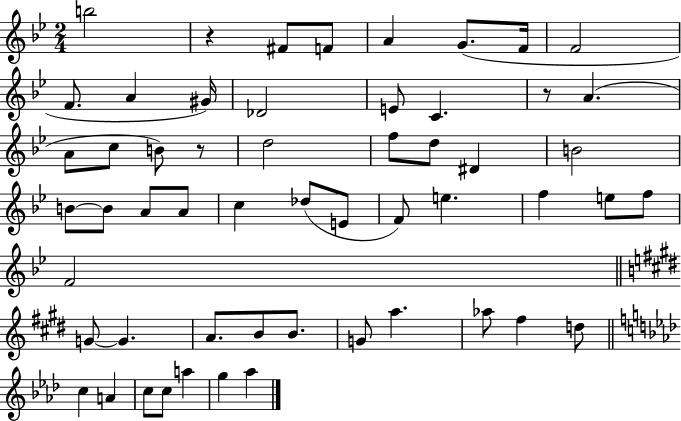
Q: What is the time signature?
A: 2/4